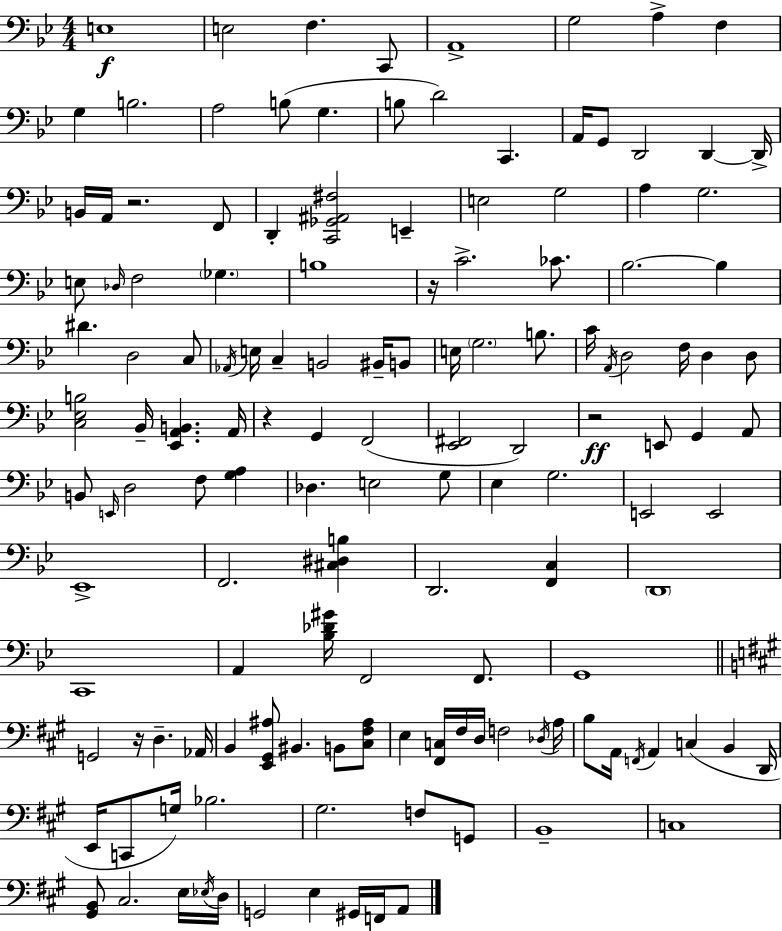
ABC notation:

X:1
T:
M:4/4
L:1/8
K:Bb clef=bass
!f!=E,8 | =E,4 F,3 C,, | !accent!A,,8 | G,4 !accent!A,2 F,2 |
G,2 =B,6 | A,4 (=B, G,3 | =B, D4) C,,3 | A,,/2 G,, D,,4 D,,2- !accent!D,,/2 |
=B,,/2 A,,/2 z6 F,, | .D,,2 [C,,_G,,^A,,^F,]4 !tenuto!=E,,2 | =E,4 G,4 | A,2 G,6 |
=E, {_D,/2} F,4 _G,3 | =B,8 | z/2 !accent!C6 _C3/2 | B,6- B,2 |
^D3 =D,4 C, | {/_A,,/2} =E,/2 !tenuto!C,2 =B,,4 !tenuto!^B,,/2 =B,, | =E,/2 G,6 =B,3/2 | C/2 {/A,,/2} D,4 F,/2 D,2 D, |
[C,E,=B,]4 !tenuto!_B,,/2 [E,,A,,=B,,]3 A,,/2 | z2 G,,2 (F,,4 | [E,,^F,,]4 D,,4) | !ff!z4 =E,, G,,2 A,, |
=B,, {=E,,/2} D,4 F, [G,A,]2 | _D,3 =E,4 G, | E,2 G,6 | =E,,4 =E,,4 |
!accent!E,,8 | F,,6 [^C,^D,=B,]2 | D,,6 [F,,C,]2 | D,,8 |
C,,8 | A,,2 [B,_D^G]/2 F,,4 F,,3/2 | G,,8 ||
K:A clef=bass
=G,,4 z/2 !tenuto!D,3 _A,,/2 | B,,2 [E,,G,,^A,] ^B,,3 =B,, [C,F,^A,] | E,2 [F,,=C,]/2 F,/2 D,/2 =F,4 {/_D,/2} A,/2 | B, A,,/2 {/=F,,/2} A,,2 (=C,2 B,,2 D,,/2 |
E,,/2 =C,, =G,/2) _B,6 | G,6 =F, =G,, | !tenuto!B,,8 | =C,8 |
[G,,B,,] C,6 E,/2 {/_E,/2} D,/2 | =G,,4 E,2 ^G,,/2 =F,,/2 A,, |]